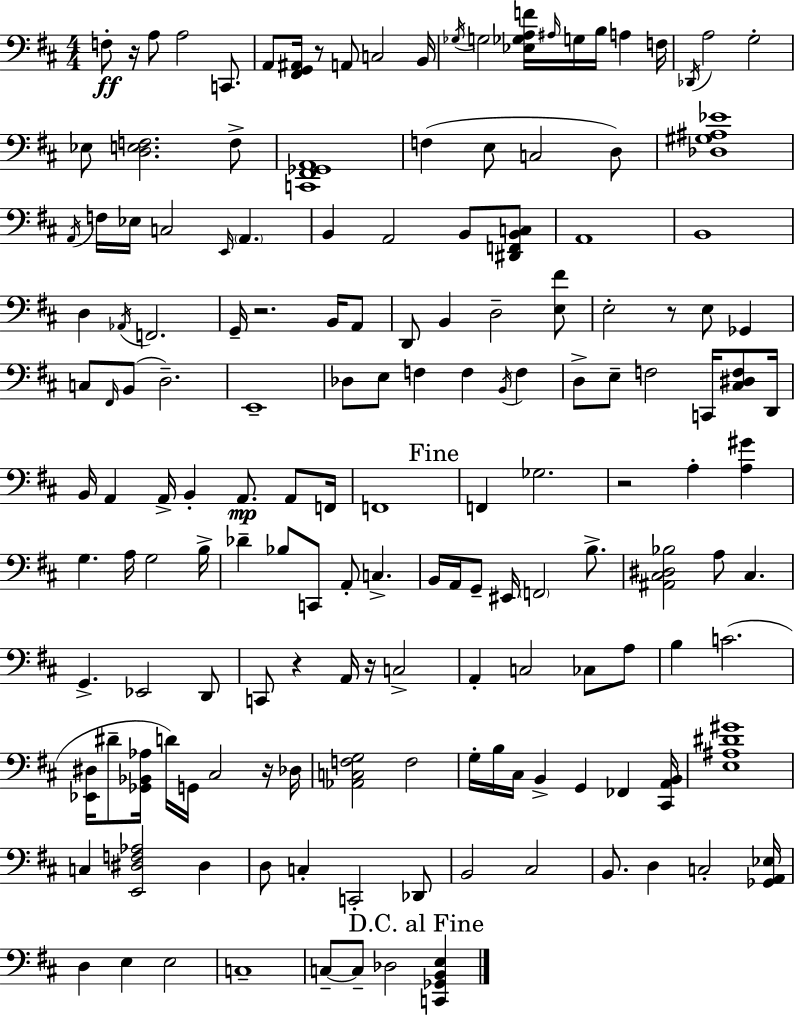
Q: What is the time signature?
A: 4/4